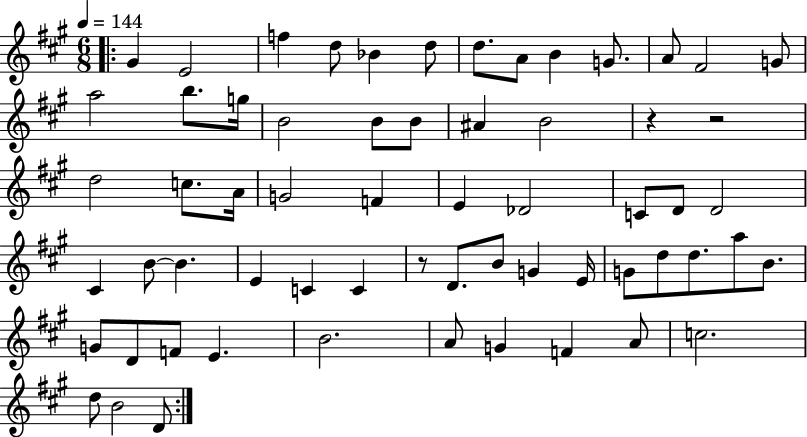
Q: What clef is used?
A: treble